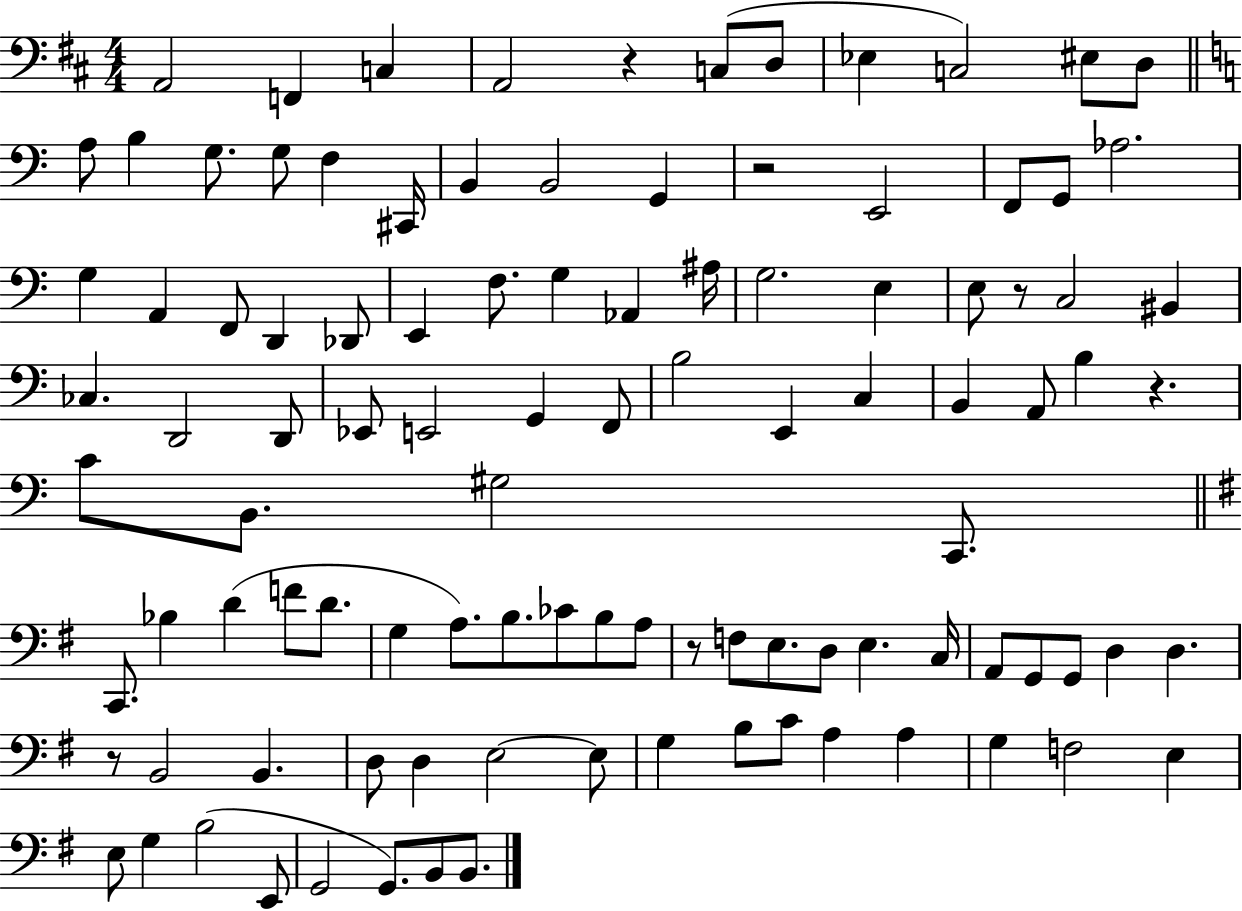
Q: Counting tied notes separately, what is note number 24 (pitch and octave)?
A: G3